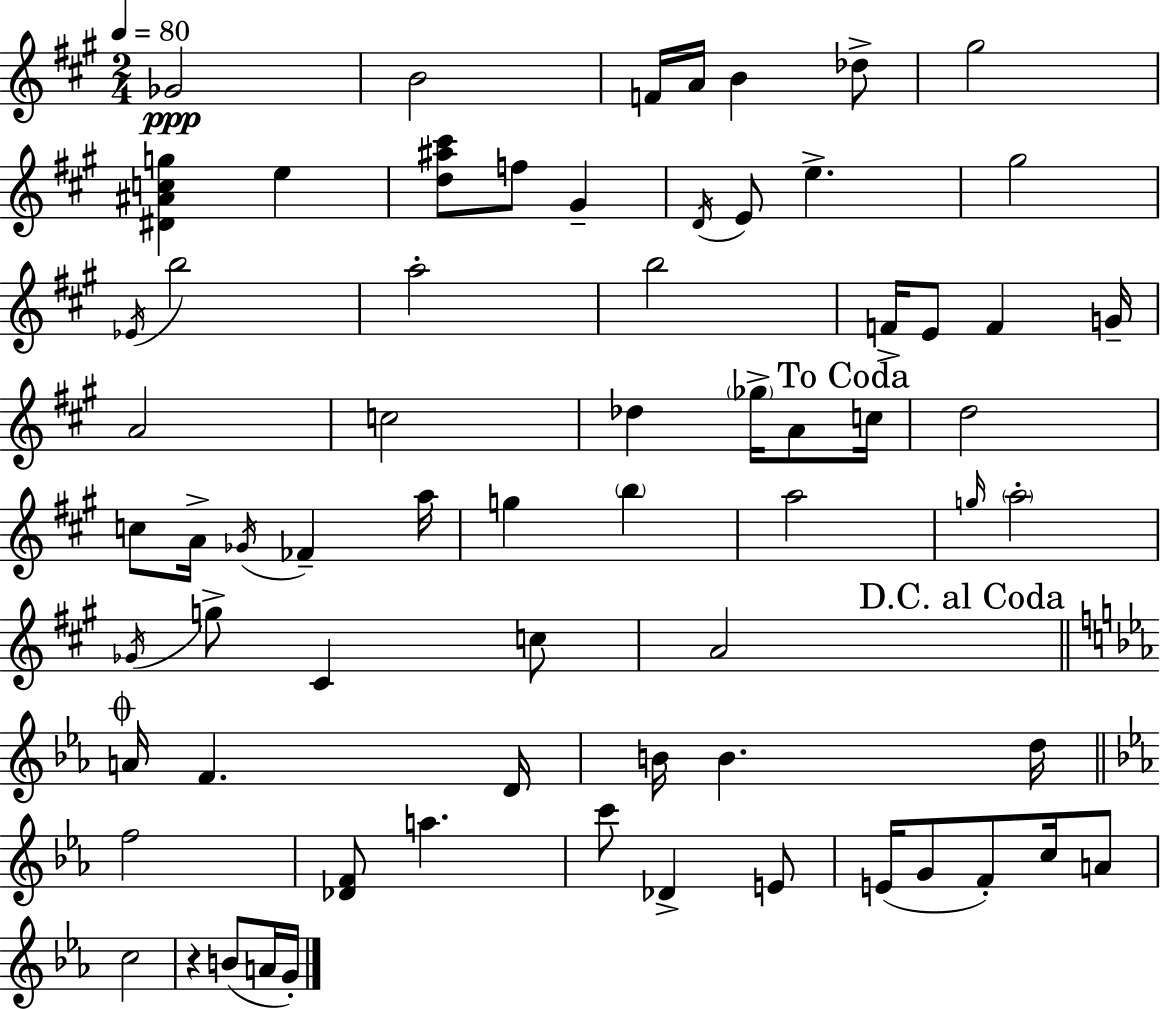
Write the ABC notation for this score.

X:1
T:
M:2/4
L:1/8
Q:1/4=80
K:A
!ppp!_G4 | B4 | =F/2 A/2 B2 !accent!_d | g4 |
[^D^A=c=g]2 e2 | [d^ac'] =f !tenuto!G2 | {/D/2} E !accent!e3 | g4 |
{/_E/2} b4 | .a4 | b4 | !accent!=F/2 E =F2 !tenuto!=G/2 |
A4 | =c4 | _d2 !accent!_g/2 A =c/2 "^To Coda"| d4 |
=c !accent!A/2 {/_G/2} !tenuto!_F2 a/2 | =g2 b2 | a4 | {=g/2} .a4 |
{/_G/2} !accent!=g C2 =c | A4 "^D.C. al Coda"||
K:Eb
!coda!=A/2 F3 D/2 | =B/2 =B3 d/2 ||
K:Eb
f4 | [_DF] =a3 | c' !accent!_D2 =E | (=E/2 G .F) c/2 =A |
c4 | z2 (=B =A/2 .G/2) |]